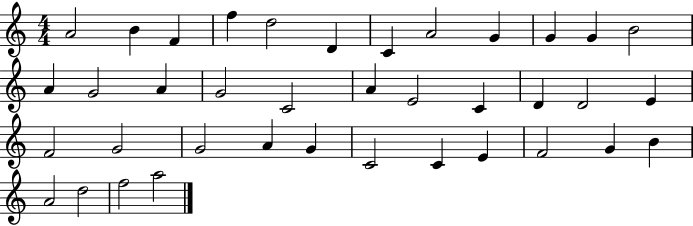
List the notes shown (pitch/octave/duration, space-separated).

A4/h B4/q F4/q F5/q D5/h D4/q C4/q A4/h G4/q G4/q G4/q B4/h A4/q G4/h A4/q G4/h C4/h A4/q E4/h C4/q D4/q D4/h E4/q F4/h G4/h G4/h A4/q G4/q C4/h C4/q E4/q F4/h G4/q B4/q A4/h D5/h F5/h A5/h